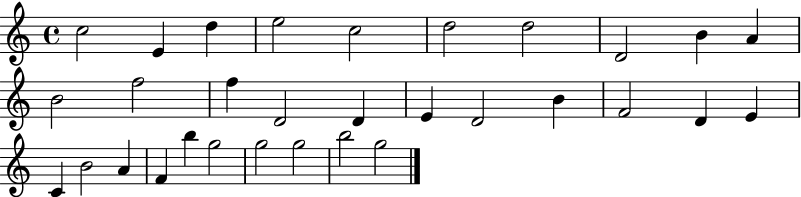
C5/h E4/q D5/q E5/h C5/h D5/h D5/h D4/h B4/q A4/q B4/h F5/h F5/q D4/h D4/q E4/q D4/h B4/q F4/h D4/q E4/q C4/q B4/h A4/q F4/q B5/q G5/h G5/h G5/h B5/h G5/h